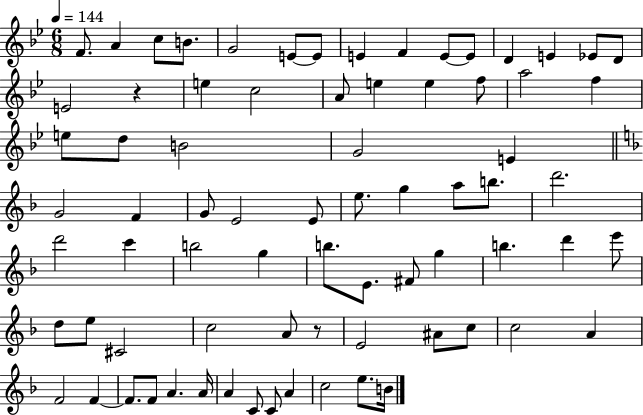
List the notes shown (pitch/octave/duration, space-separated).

F4/e. A4/q C5/e B4/e. G4/h E4/e E4/e E4/q F4/q E4/e E4/e D4/q E4/q Eb4/e D4/e E4/h R/q E5/q C5/h A4/e E5/q E5/q F5/e A5/h F5/q E5/e D5/e B4/h G4/h E4/q G4/h F4/q G4/e E4/h E4/e E5/e. G5/q A5/e B5/e. D6/h. D6/h C6/q B5/h G5/q B5/e. E4/e. F#4/e G5/q B5/q. D6/q E6/e D5/e E5/e C#4/h C5/h A4/e R/e E4/h A#4/e C5/e C5/h A4/q F4/h F4/q F4/e. F4/e A4/q. A4/s A4/q C4/e C4/e A4/q C5/h E5/e. B4/s